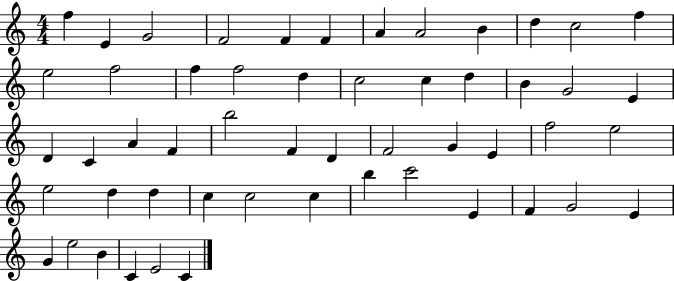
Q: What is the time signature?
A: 4/4